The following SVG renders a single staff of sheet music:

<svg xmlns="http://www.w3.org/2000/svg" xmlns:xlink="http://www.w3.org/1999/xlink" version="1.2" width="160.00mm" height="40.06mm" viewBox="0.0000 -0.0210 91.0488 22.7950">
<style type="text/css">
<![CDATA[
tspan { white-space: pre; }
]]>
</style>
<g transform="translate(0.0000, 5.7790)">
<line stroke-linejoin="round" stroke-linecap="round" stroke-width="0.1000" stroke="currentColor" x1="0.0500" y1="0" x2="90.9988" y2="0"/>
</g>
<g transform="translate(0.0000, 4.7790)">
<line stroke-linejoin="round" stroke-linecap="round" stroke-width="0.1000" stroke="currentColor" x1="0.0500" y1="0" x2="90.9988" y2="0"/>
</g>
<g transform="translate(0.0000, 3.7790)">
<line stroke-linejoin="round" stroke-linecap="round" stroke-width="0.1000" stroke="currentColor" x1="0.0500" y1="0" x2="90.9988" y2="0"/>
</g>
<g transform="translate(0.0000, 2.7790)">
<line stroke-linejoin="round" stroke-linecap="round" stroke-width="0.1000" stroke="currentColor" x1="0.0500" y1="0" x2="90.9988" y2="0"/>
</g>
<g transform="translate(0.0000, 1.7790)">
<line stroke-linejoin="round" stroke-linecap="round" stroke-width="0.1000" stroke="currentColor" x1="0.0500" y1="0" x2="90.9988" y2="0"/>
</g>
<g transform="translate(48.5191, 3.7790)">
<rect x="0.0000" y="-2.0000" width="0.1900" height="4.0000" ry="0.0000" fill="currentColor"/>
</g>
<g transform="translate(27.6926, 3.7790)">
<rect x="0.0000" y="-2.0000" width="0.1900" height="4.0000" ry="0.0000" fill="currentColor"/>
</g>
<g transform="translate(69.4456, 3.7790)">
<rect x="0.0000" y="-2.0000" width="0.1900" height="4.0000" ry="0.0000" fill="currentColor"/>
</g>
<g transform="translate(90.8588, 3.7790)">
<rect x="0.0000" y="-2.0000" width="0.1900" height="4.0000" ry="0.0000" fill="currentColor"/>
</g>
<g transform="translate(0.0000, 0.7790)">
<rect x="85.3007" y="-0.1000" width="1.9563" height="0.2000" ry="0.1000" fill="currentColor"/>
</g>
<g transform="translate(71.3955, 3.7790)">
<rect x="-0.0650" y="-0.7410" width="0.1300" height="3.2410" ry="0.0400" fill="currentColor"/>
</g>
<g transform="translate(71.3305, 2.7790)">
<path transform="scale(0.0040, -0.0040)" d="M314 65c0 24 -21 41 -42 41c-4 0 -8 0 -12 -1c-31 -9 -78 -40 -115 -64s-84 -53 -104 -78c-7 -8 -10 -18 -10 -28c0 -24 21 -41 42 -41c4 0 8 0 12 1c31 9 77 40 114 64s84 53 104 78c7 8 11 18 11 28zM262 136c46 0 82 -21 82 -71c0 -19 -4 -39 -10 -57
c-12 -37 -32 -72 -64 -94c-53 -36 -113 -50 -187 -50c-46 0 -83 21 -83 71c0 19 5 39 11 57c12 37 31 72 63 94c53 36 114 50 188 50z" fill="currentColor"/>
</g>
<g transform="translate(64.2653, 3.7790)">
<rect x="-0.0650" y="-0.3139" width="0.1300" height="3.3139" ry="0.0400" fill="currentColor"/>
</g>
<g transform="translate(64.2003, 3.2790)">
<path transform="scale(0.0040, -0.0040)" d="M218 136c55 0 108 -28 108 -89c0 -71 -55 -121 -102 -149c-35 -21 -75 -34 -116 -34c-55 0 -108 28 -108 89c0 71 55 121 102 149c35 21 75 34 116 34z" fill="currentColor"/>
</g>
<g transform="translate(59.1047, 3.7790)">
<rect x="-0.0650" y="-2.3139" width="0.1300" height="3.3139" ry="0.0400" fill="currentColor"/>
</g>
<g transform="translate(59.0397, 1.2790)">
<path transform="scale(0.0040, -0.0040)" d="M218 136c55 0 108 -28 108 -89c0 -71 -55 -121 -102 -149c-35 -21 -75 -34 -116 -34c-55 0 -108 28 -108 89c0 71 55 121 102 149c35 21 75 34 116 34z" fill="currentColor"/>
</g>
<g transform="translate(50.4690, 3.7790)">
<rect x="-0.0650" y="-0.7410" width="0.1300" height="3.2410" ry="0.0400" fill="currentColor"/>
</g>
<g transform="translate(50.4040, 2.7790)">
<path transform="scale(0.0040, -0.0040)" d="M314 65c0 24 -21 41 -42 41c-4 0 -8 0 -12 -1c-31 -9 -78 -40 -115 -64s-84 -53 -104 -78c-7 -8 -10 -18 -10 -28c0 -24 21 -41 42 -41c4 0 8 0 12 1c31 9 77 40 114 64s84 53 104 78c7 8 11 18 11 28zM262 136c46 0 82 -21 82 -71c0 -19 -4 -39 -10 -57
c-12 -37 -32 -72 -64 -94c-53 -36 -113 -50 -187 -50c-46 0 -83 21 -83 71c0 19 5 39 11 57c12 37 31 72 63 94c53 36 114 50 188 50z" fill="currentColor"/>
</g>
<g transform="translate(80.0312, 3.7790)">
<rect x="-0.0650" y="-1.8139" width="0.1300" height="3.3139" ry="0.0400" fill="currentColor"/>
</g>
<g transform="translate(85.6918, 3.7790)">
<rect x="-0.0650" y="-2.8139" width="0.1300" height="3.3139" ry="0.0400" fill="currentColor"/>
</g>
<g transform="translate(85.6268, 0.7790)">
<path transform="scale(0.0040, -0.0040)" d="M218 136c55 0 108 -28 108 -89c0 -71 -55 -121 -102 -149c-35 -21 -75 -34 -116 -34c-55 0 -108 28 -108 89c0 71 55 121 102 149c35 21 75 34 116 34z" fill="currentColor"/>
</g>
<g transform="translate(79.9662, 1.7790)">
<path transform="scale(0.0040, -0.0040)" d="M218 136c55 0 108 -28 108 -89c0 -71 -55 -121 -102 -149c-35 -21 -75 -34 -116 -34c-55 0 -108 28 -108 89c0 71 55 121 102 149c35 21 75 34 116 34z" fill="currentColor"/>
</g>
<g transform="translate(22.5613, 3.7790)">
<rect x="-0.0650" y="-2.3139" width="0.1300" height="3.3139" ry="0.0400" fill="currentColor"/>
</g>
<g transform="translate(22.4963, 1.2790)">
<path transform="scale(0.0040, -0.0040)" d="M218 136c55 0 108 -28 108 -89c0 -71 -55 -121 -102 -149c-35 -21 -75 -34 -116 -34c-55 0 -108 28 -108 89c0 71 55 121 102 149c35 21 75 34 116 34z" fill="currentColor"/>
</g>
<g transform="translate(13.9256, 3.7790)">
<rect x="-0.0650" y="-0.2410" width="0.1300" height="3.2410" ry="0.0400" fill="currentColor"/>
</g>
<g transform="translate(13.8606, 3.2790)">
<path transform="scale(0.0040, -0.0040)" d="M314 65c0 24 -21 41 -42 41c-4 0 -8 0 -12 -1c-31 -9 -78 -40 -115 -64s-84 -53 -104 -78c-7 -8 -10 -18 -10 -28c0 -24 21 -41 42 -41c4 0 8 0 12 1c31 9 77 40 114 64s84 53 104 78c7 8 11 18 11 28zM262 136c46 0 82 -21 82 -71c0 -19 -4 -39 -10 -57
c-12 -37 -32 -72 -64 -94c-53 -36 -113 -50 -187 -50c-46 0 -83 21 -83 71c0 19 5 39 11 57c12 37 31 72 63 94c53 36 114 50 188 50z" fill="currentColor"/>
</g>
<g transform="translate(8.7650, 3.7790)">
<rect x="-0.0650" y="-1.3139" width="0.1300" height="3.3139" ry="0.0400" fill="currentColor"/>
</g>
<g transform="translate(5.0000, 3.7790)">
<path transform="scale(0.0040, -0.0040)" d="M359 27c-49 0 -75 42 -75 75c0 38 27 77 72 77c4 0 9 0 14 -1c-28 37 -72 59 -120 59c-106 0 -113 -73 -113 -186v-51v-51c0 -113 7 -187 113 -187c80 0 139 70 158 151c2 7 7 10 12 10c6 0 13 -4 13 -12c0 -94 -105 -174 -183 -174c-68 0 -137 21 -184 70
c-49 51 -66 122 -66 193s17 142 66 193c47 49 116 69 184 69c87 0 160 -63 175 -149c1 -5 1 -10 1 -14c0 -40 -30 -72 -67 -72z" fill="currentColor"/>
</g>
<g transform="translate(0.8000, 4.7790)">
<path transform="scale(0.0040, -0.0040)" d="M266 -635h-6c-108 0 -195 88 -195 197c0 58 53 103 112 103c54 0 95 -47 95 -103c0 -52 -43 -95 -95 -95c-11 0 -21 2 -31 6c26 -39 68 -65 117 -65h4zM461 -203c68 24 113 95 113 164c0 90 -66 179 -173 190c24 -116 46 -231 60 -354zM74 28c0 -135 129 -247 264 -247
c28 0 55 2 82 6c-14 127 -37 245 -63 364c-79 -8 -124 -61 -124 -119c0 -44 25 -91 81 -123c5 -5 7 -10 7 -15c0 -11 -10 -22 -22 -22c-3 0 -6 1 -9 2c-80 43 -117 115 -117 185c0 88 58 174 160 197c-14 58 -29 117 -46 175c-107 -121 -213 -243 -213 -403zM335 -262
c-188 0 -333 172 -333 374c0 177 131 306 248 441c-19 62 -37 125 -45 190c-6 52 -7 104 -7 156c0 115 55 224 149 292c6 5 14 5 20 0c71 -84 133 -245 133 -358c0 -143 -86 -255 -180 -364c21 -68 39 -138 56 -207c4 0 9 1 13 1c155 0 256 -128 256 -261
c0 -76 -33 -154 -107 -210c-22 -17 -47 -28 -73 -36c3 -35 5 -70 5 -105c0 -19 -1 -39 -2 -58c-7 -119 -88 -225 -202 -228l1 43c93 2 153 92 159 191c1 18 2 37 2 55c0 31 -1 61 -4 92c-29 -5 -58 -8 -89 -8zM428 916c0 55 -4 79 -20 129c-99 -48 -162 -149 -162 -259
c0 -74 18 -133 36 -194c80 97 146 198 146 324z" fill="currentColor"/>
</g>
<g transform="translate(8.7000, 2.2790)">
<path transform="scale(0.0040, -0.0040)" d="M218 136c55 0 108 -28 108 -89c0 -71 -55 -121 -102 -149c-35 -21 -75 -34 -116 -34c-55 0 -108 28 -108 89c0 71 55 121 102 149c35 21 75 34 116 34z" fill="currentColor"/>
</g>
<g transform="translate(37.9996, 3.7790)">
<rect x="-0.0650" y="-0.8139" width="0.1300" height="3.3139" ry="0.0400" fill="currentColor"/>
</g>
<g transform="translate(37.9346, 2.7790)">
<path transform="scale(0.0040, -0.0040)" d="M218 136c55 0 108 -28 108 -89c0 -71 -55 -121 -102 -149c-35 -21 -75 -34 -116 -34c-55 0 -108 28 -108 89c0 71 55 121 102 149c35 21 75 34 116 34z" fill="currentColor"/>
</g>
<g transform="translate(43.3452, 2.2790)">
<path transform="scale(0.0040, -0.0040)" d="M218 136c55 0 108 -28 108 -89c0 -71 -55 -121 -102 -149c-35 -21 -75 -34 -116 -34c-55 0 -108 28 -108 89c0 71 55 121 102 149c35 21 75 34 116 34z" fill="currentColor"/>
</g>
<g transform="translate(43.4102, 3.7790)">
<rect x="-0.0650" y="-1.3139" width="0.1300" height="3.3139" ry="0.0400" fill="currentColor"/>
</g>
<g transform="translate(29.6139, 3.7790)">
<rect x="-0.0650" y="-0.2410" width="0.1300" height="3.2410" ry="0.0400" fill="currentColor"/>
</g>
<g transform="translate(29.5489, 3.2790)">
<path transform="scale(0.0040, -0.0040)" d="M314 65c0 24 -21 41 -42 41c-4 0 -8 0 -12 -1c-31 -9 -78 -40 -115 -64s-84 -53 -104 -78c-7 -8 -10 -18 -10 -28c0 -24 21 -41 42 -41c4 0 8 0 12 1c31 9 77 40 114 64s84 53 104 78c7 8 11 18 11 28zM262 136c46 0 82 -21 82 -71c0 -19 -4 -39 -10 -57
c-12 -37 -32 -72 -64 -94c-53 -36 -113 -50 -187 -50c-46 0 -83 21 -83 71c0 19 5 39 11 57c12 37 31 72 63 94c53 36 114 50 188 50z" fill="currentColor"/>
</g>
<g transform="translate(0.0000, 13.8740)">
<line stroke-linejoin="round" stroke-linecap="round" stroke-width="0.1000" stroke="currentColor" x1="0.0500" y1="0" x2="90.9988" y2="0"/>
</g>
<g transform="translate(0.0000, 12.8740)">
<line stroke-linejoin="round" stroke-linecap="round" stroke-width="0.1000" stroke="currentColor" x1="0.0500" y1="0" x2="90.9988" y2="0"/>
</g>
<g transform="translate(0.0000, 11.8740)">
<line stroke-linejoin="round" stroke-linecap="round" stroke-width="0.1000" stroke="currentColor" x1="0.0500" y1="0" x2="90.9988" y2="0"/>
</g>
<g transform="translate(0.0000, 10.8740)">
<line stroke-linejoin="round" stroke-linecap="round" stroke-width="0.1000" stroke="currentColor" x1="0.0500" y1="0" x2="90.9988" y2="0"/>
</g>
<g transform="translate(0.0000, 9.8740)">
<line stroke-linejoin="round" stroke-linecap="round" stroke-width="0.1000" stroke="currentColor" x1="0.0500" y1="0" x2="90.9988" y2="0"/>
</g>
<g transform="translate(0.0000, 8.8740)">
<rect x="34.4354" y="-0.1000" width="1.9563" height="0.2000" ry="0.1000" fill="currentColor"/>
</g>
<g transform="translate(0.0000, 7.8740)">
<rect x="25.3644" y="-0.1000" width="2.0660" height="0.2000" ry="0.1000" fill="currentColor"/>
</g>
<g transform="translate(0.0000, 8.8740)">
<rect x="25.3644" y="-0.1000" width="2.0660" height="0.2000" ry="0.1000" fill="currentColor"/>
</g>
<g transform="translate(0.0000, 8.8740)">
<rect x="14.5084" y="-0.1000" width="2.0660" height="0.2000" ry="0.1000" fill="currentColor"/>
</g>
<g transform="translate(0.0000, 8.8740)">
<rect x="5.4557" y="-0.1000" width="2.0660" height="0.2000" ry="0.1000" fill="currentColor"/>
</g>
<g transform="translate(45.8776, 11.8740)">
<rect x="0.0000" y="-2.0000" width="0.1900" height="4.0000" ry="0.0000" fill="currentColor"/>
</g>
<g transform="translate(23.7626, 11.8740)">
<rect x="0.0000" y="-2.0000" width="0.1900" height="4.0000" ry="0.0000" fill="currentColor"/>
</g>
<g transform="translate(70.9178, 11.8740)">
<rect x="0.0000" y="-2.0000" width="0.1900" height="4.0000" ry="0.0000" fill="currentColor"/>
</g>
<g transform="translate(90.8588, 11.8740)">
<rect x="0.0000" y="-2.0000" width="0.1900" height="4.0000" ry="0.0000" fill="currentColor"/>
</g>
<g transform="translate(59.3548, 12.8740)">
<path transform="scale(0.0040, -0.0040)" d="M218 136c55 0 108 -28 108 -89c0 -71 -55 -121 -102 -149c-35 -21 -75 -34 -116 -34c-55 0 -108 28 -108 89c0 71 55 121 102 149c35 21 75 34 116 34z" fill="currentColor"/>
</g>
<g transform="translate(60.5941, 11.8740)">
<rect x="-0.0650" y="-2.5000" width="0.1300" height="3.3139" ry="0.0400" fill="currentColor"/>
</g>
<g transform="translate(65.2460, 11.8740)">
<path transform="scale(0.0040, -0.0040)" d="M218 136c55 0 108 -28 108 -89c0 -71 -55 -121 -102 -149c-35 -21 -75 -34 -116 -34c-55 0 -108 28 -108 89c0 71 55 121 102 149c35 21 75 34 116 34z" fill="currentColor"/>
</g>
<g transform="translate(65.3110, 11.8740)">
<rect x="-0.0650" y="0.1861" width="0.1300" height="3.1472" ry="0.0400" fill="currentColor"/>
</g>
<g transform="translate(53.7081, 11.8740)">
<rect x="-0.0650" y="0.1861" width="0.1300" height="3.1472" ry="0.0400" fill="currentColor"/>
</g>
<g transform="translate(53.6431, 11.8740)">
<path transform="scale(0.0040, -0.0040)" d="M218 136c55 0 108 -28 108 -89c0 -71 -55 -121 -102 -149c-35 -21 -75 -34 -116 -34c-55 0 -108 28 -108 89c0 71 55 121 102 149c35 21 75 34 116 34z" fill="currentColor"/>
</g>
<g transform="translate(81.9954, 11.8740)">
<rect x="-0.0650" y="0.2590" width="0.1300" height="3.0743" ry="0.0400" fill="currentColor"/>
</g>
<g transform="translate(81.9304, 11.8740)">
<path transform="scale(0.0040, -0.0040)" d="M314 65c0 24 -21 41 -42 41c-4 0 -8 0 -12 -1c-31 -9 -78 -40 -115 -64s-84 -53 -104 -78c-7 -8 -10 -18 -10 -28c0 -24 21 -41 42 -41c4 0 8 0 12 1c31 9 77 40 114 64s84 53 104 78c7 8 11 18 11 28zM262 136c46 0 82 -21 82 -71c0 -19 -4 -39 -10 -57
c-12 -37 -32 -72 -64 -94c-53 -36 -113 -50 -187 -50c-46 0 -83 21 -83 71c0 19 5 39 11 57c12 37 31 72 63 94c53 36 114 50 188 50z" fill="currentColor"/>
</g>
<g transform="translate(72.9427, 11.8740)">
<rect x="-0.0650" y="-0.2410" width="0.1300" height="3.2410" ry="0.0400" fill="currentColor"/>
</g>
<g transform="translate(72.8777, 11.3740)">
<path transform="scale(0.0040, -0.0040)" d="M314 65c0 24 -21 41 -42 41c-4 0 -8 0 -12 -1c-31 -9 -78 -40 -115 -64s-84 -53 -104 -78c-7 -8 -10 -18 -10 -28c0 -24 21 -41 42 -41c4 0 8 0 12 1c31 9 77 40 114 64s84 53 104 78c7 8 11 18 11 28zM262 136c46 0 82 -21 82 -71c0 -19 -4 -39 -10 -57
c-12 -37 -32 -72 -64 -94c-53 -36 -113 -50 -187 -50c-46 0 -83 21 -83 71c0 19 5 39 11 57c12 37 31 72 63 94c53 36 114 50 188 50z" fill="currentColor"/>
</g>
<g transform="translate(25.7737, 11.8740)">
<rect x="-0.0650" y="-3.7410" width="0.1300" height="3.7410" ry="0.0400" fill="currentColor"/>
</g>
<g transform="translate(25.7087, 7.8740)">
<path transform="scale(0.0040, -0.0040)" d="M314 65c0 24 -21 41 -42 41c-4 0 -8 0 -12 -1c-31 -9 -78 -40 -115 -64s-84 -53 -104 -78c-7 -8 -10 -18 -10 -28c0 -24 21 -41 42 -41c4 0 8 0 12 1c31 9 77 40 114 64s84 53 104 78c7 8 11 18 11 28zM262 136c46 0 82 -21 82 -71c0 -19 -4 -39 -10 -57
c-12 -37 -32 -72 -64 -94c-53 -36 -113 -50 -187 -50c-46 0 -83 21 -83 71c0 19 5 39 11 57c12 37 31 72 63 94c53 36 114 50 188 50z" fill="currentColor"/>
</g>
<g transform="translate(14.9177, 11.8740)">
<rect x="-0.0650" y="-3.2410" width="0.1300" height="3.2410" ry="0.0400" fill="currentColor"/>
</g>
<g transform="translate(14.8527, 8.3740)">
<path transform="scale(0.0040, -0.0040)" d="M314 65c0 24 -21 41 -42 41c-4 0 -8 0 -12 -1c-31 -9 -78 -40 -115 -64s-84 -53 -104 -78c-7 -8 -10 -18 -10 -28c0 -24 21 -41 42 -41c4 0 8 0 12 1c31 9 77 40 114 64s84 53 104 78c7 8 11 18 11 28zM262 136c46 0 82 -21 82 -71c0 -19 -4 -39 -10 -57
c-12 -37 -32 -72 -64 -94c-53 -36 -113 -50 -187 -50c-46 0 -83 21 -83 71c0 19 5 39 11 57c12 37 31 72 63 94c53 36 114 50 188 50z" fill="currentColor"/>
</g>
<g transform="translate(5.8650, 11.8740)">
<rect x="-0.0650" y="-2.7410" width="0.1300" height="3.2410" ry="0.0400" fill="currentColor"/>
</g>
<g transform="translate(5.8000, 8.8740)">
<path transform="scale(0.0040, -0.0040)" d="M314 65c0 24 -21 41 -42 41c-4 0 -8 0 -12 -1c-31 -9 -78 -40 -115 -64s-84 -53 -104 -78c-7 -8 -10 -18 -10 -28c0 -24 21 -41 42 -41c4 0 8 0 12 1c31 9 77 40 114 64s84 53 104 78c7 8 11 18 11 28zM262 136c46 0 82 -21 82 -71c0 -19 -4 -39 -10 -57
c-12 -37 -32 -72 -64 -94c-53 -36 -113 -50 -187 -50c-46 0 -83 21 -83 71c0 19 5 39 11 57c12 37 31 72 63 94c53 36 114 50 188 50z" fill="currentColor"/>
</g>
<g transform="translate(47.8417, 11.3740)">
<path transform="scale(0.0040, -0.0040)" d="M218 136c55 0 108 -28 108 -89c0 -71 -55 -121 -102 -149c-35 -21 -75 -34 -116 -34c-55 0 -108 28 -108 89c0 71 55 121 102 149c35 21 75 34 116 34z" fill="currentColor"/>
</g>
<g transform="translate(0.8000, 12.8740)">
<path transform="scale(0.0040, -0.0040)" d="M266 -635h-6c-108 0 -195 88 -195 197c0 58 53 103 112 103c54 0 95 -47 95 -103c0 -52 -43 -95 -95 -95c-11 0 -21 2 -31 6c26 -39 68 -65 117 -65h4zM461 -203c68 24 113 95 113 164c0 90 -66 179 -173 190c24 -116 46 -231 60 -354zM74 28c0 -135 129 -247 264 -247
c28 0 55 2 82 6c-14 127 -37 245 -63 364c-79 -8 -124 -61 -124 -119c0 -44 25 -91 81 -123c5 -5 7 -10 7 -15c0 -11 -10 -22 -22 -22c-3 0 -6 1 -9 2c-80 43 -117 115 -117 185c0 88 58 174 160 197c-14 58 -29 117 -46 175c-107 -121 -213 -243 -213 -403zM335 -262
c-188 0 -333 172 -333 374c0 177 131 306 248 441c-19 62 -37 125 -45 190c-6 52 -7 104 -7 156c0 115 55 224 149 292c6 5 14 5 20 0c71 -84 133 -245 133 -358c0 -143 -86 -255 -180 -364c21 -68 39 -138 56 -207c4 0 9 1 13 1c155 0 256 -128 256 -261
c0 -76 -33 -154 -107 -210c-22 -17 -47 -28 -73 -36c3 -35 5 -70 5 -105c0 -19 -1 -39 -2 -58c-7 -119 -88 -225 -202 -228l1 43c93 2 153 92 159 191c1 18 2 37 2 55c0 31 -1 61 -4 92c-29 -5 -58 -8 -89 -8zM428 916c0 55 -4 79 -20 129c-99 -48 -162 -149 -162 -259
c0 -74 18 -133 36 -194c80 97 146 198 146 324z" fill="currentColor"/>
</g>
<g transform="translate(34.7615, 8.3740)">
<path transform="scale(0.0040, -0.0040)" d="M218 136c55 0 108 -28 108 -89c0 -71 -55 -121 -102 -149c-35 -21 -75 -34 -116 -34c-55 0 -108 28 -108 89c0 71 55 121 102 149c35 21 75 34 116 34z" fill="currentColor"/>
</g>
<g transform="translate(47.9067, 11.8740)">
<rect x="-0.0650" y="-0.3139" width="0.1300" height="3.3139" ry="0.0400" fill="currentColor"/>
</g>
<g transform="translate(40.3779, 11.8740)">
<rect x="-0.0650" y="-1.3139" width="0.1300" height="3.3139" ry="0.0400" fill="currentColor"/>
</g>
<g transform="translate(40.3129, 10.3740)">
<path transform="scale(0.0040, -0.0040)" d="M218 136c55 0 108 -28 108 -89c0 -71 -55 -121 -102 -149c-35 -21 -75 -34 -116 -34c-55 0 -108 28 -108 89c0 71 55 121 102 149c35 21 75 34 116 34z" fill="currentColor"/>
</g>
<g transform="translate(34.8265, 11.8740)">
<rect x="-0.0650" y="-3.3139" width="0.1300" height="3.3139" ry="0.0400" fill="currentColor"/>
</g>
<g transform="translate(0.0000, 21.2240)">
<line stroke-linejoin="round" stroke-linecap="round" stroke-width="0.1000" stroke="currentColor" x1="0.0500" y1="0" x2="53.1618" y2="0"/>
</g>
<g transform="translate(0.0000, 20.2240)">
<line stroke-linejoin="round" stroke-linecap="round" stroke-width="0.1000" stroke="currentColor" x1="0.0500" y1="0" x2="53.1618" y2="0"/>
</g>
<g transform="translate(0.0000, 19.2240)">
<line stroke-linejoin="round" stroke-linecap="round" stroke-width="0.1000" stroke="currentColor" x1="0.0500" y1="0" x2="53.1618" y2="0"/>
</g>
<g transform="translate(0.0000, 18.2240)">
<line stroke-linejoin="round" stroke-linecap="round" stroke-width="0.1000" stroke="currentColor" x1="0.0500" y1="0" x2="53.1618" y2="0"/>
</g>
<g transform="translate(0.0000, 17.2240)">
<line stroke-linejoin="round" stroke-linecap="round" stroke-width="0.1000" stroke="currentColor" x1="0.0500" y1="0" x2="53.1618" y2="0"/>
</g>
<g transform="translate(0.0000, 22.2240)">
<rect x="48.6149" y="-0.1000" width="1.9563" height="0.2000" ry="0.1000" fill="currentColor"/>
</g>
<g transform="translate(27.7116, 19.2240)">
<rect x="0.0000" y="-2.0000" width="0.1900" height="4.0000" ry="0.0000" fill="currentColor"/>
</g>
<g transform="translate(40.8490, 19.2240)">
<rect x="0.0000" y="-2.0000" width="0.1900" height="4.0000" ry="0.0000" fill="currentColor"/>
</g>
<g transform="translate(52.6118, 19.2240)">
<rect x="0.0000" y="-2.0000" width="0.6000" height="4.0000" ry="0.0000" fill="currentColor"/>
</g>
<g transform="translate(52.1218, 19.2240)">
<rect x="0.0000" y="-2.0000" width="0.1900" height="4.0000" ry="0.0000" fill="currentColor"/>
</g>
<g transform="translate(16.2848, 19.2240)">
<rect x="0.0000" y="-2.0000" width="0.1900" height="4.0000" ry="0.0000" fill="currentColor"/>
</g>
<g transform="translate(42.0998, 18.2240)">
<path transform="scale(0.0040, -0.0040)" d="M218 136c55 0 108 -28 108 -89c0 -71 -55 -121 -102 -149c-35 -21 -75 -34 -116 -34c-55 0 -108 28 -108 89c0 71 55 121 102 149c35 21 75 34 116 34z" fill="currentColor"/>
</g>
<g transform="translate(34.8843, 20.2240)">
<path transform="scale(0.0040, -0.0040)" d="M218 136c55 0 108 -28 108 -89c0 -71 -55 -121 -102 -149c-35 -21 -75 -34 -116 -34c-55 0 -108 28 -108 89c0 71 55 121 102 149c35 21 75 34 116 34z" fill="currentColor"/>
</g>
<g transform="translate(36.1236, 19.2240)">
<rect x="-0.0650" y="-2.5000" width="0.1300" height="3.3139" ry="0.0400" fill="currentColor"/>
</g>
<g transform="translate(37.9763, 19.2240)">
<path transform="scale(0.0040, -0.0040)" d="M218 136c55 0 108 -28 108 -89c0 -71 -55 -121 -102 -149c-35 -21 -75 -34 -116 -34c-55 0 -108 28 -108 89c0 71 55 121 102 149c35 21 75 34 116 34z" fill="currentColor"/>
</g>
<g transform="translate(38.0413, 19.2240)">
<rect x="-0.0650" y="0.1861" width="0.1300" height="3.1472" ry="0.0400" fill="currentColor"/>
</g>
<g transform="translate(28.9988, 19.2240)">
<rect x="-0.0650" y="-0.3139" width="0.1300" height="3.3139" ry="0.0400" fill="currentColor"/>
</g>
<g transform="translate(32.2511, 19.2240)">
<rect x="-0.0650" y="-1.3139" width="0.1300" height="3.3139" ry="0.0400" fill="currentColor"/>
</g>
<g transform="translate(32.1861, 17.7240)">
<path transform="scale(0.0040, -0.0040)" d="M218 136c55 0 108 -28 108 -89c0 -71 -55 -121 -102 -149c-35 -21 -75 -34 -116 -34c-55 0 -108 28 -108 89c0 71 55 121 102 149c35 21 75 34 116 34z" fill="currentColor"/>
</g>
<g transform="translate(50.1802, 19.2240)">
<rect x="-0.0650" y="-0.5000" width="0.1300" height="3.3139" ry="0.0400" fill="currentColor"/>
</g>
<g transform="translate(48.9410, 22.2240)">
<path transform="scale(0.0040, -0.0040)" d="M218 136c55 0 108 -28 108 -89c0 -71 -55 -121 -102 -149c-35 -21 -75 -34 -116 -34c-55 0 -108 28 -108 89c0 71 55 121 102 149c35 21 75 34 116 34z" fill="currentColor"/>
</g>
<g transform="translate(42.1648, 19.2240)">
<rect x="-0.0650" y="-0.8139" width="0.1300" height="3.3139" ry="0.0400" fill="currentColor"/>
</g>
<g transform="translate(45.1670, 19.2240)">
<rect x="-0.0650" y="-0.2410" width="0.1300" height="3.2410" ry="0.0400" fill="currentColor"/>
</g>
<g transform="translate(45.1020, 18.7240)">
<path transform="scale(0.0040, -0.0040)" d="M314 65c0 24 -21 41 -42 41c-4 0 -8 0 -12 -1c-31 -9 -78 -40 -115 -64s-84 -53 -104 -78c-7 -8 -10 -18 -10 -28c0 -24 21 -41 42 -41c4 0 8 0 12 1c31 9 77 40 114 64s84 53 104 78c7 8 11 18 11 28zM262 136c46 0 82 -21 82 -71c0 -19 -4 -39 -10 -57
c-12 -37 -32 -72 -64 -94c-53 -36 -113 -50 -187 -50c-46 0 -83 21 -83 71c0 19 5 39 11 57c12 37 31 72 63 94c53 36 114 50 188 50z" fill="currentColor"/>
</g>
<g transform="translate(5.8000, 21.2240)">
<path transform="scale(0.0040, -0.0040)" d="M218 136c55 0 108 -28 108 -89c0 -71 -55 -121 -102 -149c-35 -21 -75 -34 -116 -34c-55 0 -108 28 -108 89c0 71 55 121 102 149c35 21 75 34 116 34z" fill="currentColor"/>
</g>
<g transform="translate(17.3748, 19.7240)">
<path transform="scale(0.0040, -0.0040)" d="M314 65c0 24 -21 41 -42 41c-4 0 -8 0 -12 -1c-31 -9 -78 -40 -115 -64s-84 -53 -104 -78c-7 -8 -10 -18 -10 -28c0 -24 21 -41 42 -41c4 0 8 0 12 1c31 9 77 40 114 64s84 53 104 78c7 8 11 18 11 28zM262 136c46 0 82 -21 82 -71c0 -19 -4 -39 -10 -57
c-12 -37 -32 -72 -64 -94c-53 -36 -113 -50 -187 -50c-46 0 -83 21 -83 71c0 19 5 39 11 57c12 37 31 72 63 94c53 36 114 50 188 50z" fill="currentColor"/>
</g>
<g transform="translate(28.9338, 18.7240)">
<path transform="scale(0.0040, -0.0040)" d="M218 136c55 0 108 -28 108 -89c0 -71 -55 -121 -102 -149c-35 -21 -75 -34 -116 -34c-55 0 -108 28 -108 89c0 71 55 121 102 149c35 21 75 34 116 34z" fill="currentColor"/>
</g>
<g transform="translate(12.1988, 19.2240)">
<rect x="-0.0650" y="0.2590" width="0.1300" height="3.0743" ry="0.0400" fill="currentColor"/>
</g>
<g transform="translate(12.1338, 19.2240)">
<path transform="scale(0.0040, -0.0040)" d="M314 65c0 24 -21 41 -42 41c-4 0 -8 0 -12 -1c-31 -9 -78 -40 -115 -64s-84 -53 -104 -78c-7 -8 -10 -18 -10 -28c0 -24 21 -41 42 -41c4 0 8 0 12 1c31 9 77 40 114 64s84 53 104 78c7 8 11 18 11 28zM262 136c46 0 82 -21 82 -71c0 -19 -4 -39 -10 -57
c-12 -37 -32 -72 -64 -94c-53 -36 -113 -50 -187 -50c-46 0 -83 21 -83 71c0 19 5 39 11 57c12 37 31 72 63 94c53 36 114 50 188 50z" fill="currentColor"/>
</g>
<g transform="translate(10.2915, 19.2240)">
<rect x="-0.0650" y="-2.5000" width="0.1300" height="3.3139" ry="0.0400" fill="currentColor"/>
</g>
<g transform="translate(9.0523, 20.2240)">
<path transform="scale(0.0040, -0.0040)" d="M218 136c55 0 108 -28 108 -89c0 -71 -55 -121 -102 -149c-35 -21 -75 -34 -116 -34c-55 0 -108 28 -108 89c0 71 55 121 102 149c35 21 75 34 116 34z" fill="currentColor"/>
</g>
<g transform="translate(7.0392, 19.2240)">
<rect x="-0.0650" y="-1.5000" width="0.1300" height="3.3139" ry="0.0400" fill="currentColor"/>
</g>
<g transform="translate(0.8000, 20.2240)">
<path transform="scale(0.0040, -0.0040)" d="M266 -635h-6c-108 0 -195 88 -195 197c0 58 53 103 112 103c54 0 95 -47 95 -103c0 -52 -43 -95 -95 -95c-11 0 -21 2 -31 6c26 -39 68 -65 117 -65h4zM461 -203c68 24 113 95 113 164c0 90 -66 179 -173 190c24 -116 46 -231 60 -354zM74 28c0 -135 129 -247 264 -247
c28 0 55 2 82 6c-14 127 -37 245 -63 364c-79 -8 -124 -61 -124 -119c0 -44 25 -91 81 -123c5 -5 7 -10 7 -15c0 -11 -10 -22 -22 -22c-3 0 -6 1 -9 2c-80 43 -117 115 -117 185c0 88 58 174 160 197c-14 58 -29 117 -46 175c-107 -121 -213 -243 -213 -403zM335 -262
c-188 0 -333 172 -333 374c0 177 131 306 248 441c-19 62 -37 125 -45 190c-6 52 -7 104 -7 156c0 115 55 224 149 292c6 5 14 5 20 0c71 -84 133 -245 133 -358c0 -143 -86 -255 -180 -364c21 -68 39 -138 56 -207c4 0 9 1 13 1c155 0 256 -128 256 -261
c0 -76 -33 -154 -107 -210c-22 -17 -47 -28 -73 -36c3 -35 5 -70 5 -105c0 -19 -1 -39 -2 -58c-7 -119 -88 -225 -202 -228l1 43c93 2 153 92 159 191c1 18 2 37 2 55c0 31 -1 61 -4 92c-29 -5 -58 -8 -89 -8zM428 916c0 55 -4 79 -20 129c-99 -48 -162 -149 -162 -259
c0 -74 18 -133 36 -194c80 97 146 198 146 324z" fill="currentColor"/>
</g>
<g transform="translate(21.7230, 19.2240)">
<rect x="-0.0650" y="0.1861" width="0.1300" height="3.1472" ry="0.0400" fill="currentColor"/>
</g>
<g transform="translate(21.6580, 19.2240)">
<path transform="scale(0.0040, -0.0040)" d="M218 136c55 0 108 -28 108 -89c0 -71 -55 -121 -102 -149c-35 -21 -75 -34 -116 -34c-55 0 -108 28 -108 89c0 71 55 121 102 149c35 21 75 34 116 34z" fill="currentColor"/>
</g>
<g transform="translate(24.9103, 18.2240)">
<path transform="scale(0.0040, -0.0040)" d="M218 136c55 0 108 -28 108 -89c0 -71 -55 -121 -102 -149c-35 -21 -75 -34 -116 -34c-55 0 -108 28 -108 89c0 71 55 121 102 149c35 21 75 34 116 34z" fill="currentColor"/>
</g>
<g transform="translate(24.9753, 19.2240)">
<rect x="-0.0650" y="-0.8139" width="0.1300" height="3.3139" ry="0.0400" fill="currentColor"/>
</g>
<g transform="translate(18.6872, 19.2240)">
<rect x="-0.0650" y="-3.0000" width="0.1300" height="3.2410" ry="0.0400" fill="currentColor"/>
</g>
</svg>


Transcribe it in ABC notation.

X:1
T:
M:C
L:1/8
K:C
e2 c4 g2 | c4 d2 e2 | d4 g2 c2 | d4 f2 a2 |
a4 b4 | c'4 b2 e2 | c2 B2 G2 B2 | c4 B4 |
E2 G2 B4 | A4 B2 d2 | c2 e2 G2 B2 | d2 c4 C2 |]